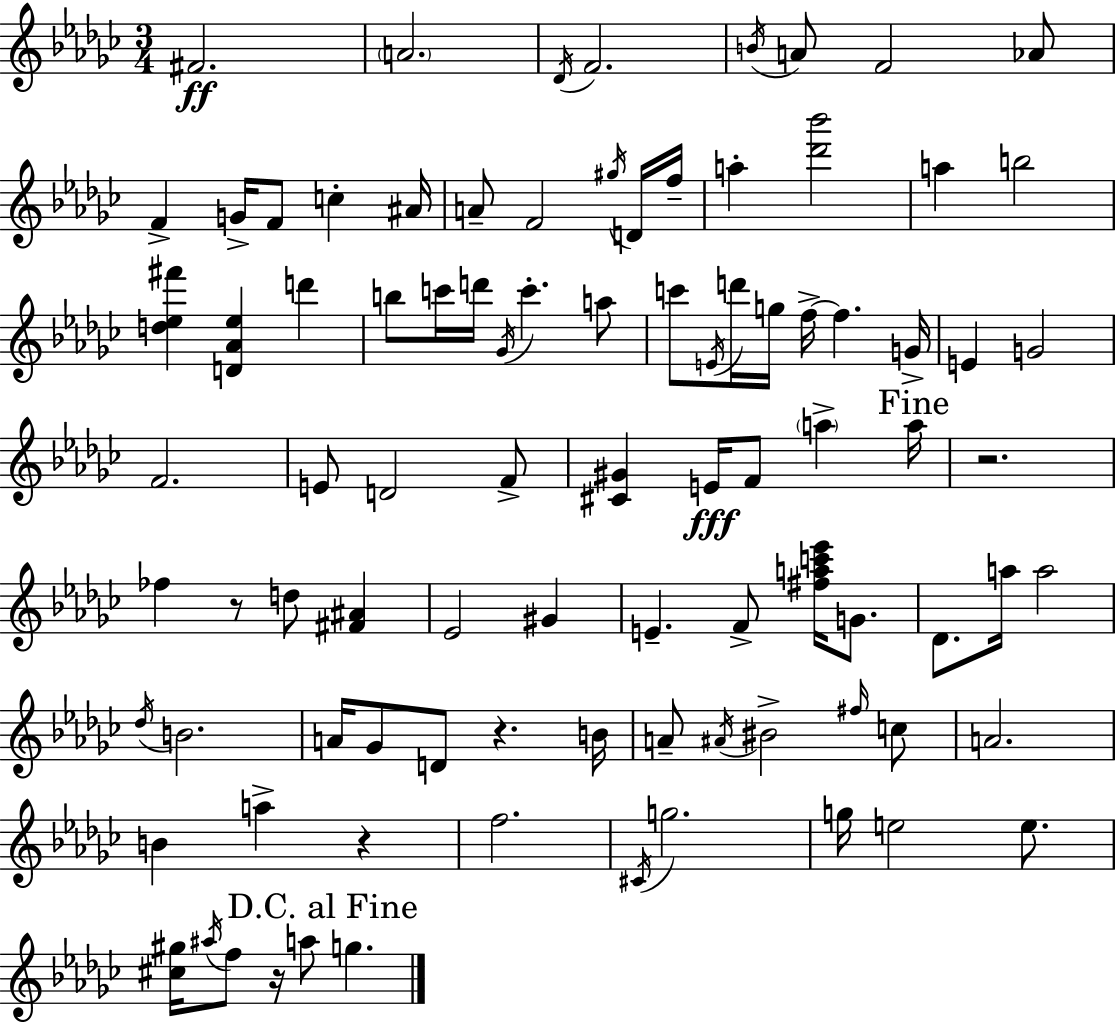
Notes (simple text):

F#4/h. A4/h. {Db4/s} F4/h. {B4/s} A4/e F4/h Ab4/e F4/q G4/s F4/e C5/q A#4/s A4/e F4/h {G#5/s} D4/s F5/s A5/q [Db6,Bb6]/h A5/q B5/h [D5,Eb5,F#6]/q [D4,Ab4,Eb5]/q D6/q B5/e C6/s D6/s {Gb4/s} C6/q. A5/e C6/e {E4/s} D6/s G5/s F5/s F5/q. G4/s E4/q G4/h F4/h. E4/e D4/h F4/e [C#4,G#4]/q E4/s F4/e A5/q A5/s R/h. Fb5/q R/e D5/e [F#4,A#4]/q Eb4/h G#4/q E4/q. F4/e [F#5,A5,C6,Eb6]/s G4/e. Db4/e. A5/s A5/h {Db5/s} B4/h. A4/s Gb4/e D4/e R/q. B4/s A4/e {A#4/s} B#4/h {F#5/s} C5/e A4/h. B4/q A5/q R/q F5/h. {C#4/s} G5/h. G5/s E5/h E5/e. [C#5,G#5]/s {A#5/s} F5/e R/s A5/e G5/q.